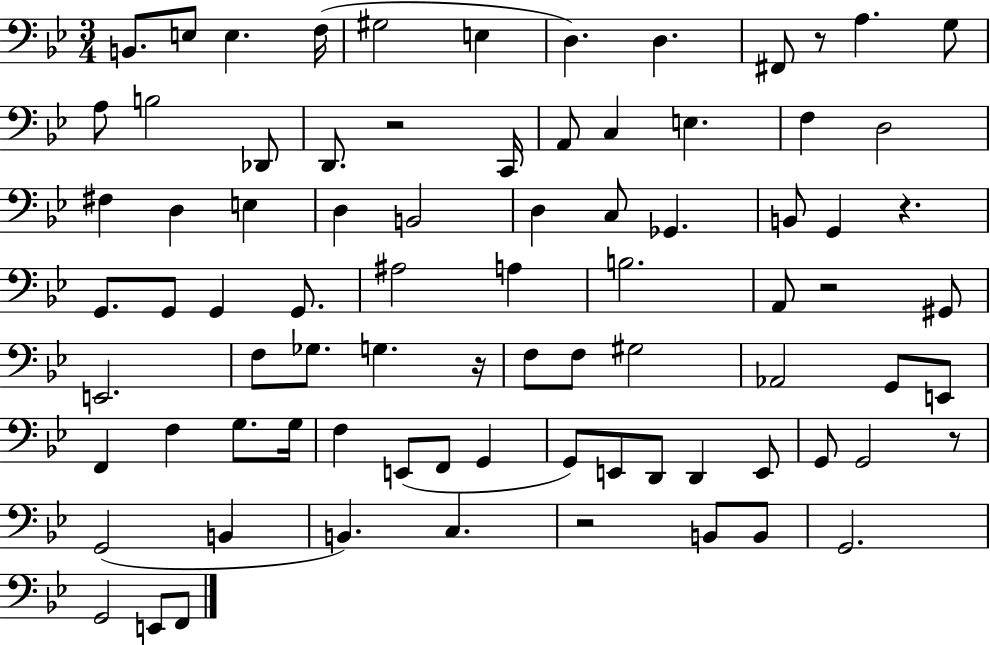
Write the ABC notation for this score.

X:1
T:
M:3/4
L:1/8
K:Bb clef=bass
=B,,3/2 =E, =E,3 (F,/2 | ^G,4 =E,2 | D,3) D,3 | ^F,, z A,3 G, |
A, =B,4 _D,, | D,,3/2 z4 C,,/2 | A,, C,2 =E,3 | F,2 D,4 |
^F,2 D,2 =E,2 | D,2 =B,,4 | D,2 C, _G,,3 | =B,, G,,2 z3 |
G,,3/2 G,, G,,2 G,,3/2 | ^A,4 =A,2 | =B,6 | A,, z4 ^G,, |
=E,,6 | F, _G,3/2 =G,3 z/2 | F, F, ^G,4 | _A,,4 G,, =E,, |
F,,2 F,2 G,3/2 G,/2 | F,2 (=E,, F,, G,,2 | G,,) =E,, D,, D,,2 =E,, | G,, G,,4 z |
(G,,4 =B,,2 | =B,,3) C,3 | z4 =B,, =B,, | G,,6 |
G,,4 =E,, F,, |]